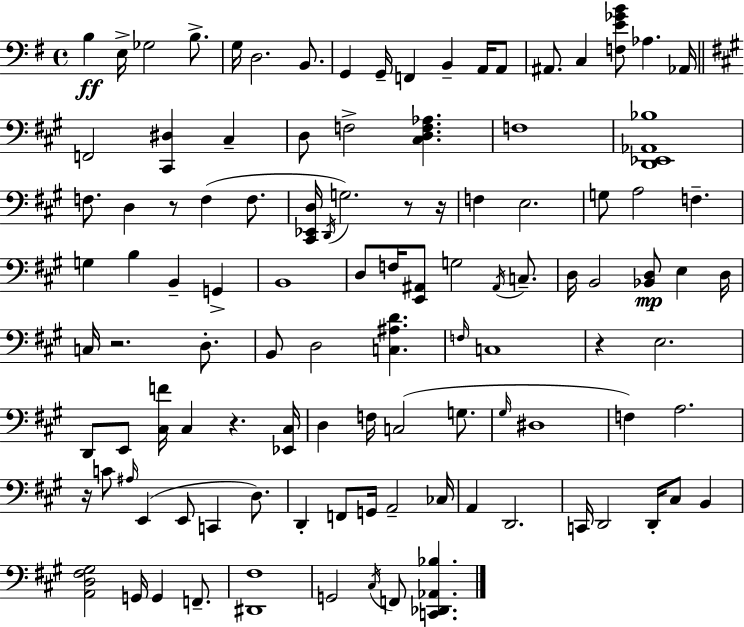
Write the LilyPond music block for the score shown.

{
  \clef bass
  \time 4/4
  \defaultTimeSignature
  \key g \major
  b4\ff e16-> ges2 b8.-> | g16 d2. b,8. | g,4 g,16-- f,4 b,4-- a,16 a,8 | ais,8. c4 <f e' ges' b'>8 aes4. aes,16 | \break \bar "||" \break \key a \major f,2 <cis, dis>4 cis4-- | d8 f2-> <cis d f aes>4. | f1 | <d, ees, aes, bes>1 | \break f8. d4 r8 f4( f8. | <cis, ees, d>16 \acciaccatura { d,16 } g2.) r8 r16 | f4 e2. | g8 a2 f4.-- | \break g4 b4 b,4-- g,4-> | b,1 | d8 f16 <e, ais,>8 g2 \acciaccatura { ais,16 } c8.-- | d16 b,2 <bes, d>8\mp e4 d16 | \break c16 r2. d8.-. | b,8 d2 <c ais d'>4. | \grace { f16 } c1 | r4 e2. | \break d,8 e,8 <cis f'>16 cis4 r4. <ees, cis>16 | d4 f16 c2( g8. | \grace { gis16 } dis1 | f4) a2. | \break r16 c'8 \grace { ais16 } e,4( e,8 c,4 d8.) | d,4-. f,8 g,16 a,2-- ces16 | a,4 d,2. | c,16 d,2 d,16-. cis8 b,4 | \break <a, d fis gis>2 g,16 g,4 f,8.-- | <dis, fis>1 | g,2 \acciaccatura { cis16 } f,8 <c, des, aes, bes>4. | \bar "|."
}